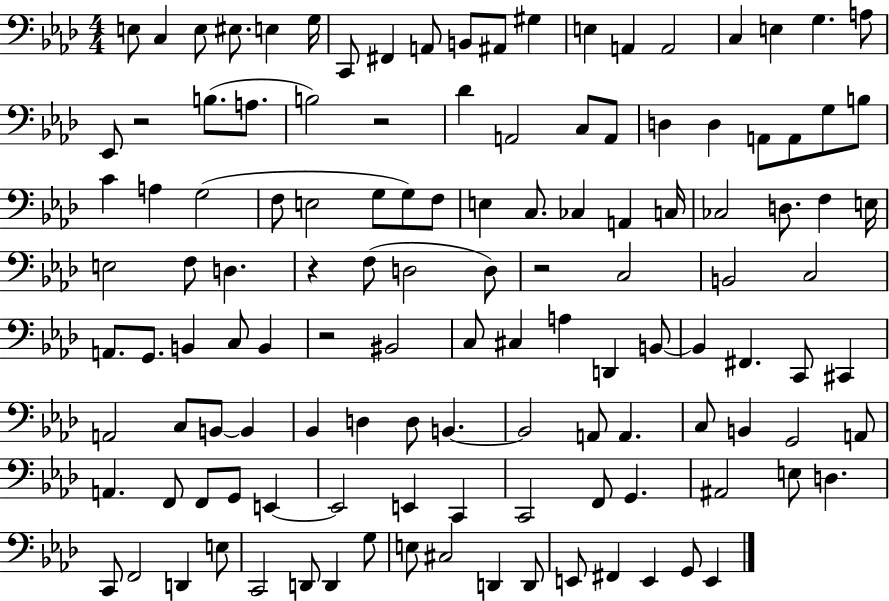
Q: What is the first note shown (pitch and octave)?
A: E3